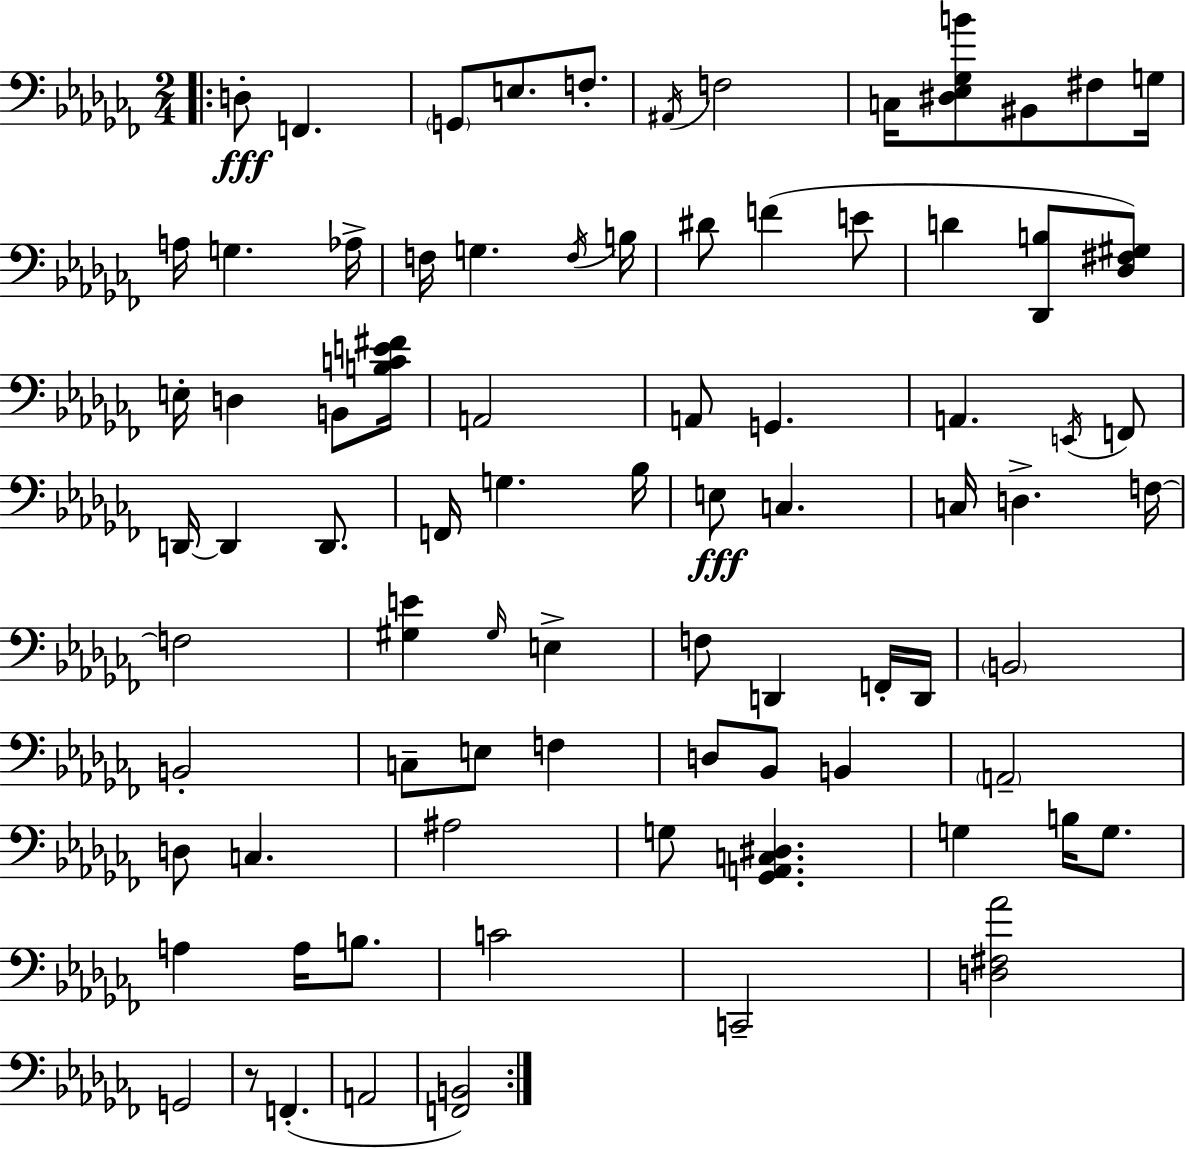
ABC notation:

X:1
T:
M:2/4
L:1/8
K:Abm clef=bass
|: !fff!.=D, =F,,3 | =G,, =E,3/2 .=F,3/2 | {/^A,,/2} =F,4 | =C,/2 [^D,E,G,=B] ^B,, ^F, =G,/2 |
=A,/2 =G,3 !accent!_A,/2 | =F,/2 =G,3 {/=F,/2} =B,/2 | ^D (=F2 =E | =D2 [_D,,=B,] [_D,^F,^G,]) |
.=E,/2 =D,2 =B,, [=B,=C=E^F]/2 | =A,,4 | =A,, =G,,3 | =A,,3 {/=E,,/2} =F,, |
=D,,/2- =D,,2 =D,,3/2 | =F,,/2 =G,3 B,/2 | !fff!=E, =C,3 | =C,/2 !accent!=D,3 =F,/2- |
=F,4 | [^G,=E]2 {^G,/2} !accent!=E,2 | =F, =D,,2 .=F,,/2 =D,,/2 | =B,,4 |
.=B,,4 | !tenuto!=C, =E, =F,2 | =D, B,, =B,,2 | !tenuto!=A,,4 |
=D, =C,3 | ^A,4 | =G, [_G,,=A,,=C,^D,]3 | =G,2 =B,/2 =G,3/2 |
=A,2 =A,/2 =B,3/2 | =C4 | !tenuto!=C,,4 | [=D,^F,A]4 |
=G,,4 | z (.=F,,3 | =A,,4 | [=F,,=B,,]4) :|